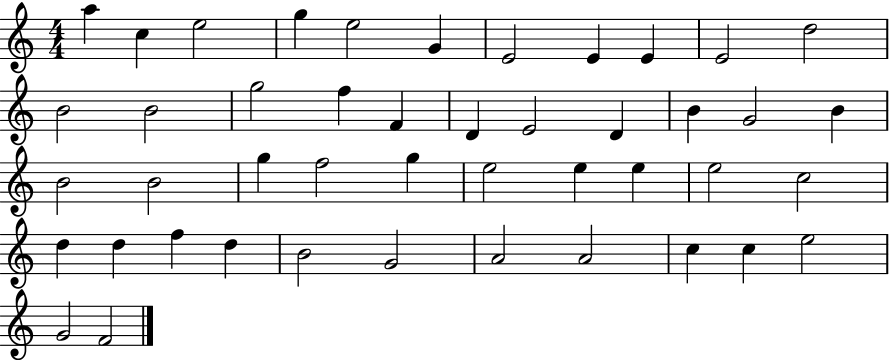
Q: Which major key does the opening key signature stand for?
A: C major